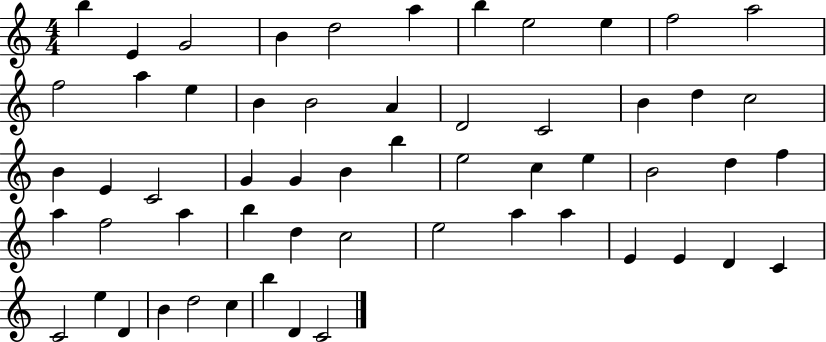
X:1
T:
M:4/4
L:1/8
K:C
b2 E2 G4 | B2 d4 a2 | b2 e4 e2 | f4 a4 |
f4 a2 e2 | B2 B4 A2 | D4 C4 | B2 d2 c4 |
B2 E2 C4 | G2 G2 B2 b2 | e4 c2 e2 | B4 d2 f2 |
a2 f4 a2 | b2 d2 c4 | e4 a2 a2 | E2 E2 D2 C2 |
C4 e2 D2 | B2 d4 c2 | b2 D2 C4 |]